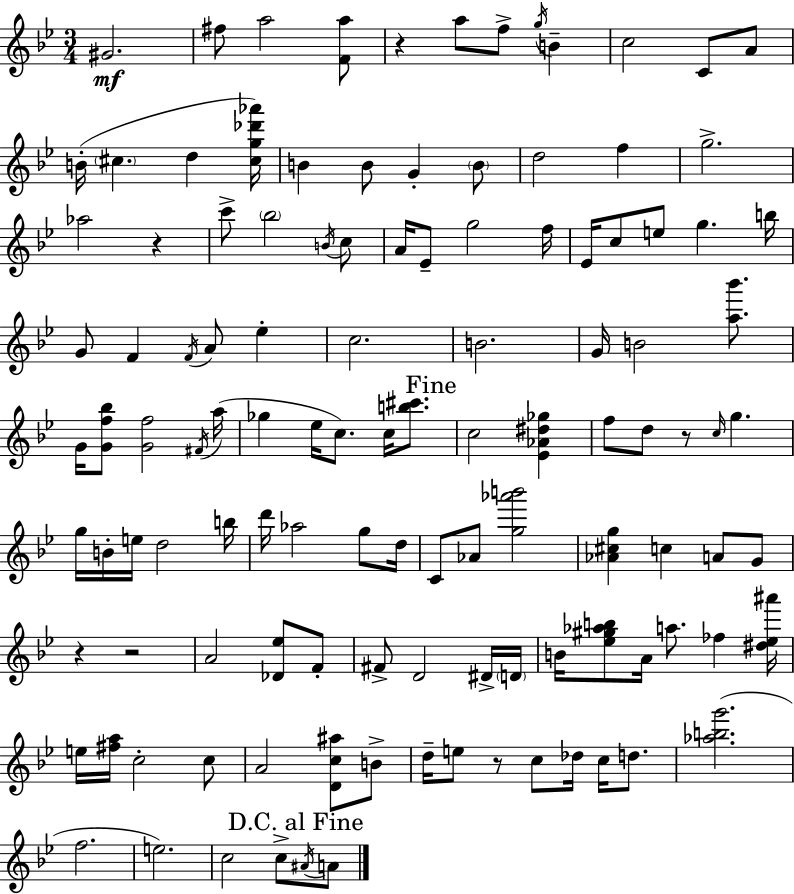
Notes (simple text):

G#4/h. F#5/e A5/h [F4,A5]/e R/q A5/e F5/e {G5/s} B4/q C5/h C4/e A4/e B4/s C#5/q. D5/q [C#5,G5,Db6,Ab6]/s B4/q B4/e G4/q B4/e D5/h F5/q G5/h. Ab5/h R/q C6/e Bb5/h {B4/s} C5/e A4/s Eb4/e G5/h F5/s Eb4/s C5/e E5/e G5/q. B5/s G4/e F4/q {F4/s} A4/e Eb5/q C5/h. B4/h. G4/s B4/h [A5,Bb6]/e. G4/s [G4,F5,Bb5]/e [G4,F5]/h {F#4/s} A5/s Gb5/q Eb5/s C5/e. C5/s [B5,C#6]/e. C5/h [Eb4,Ab4,D#5,Gb5]/q F5/e D5/e R/e {C5/s} G5/q. G5/s B4/s E5/s D5/h B5/s D6/s Ab5/h G5/e D5/s C4/e Ab4/e [G5,Ab6,B6]/h [Ab4,C#5,G5]/q C5/q A4/e G4/e R/q R/h A4/h [Db4,Eb5]/e F4/e F#4/e D4/h D#4/s D4/s B4/s [Eb5,G#5,Ab5,B5]/e A4/s A5/e. Fb5/q [D#5,Eb5,A#6]/s E5/s [F#5,A5]/s C5/h C5/e A4/h [D4,C5,A#5]/e B4/e D5/s E5/e R/e C5/e Db5/s C5/s D5/e. [Ab5,B5,G6]/h. F5/h. E5/h. C5/h C5/e {A#4/s} A4/e